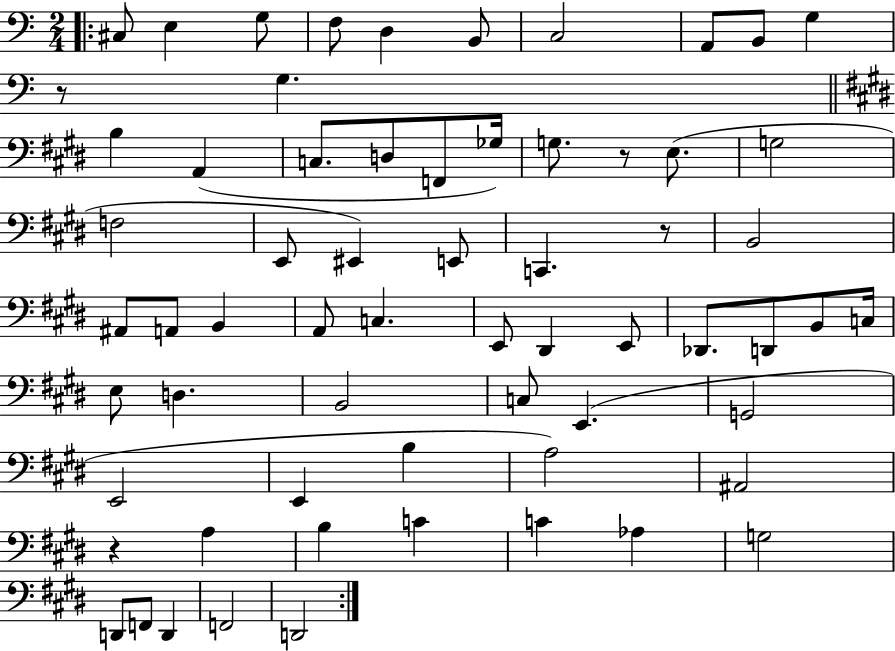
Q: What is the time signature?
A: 2/4